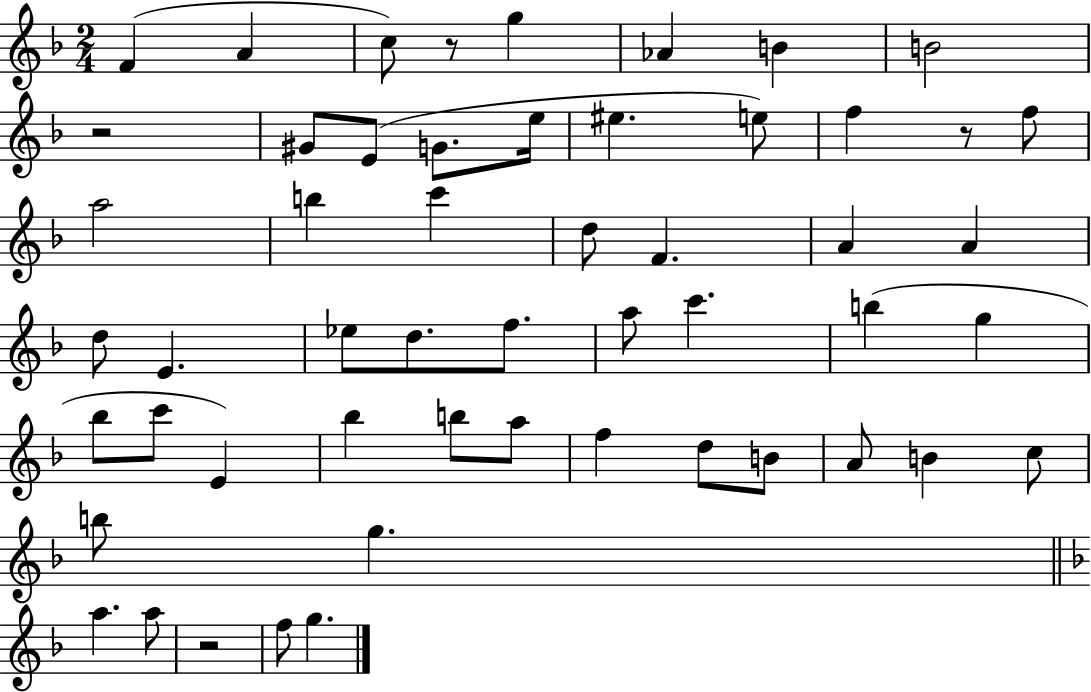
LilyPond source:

{
  \clef treble
  \numericTimeSignature
  \time 2/4
  \key f \major
  f'4( a'4 | c''8) r8 g''4 | aes'4 b'4 | b'2 | \break r2 | gis'8 e'8( g'8. e''16 | eis''4. e''8) | f''4 r8 f''8 | \break a''2 | b''4 c'''4 | d''8 f'4. | a'4 a'4 | \break d''8 e'4. | ees''8 d''8. f''8. | a''8 c'''4. | b''4( g''4 | \break bes''8 c'''8 e'4) | bes''4 b''8 a''8 | f''4 d''8 b'8 | a'8 b'4 c''8 | \break b''8 g''4. | \bar "||" \break \key f \major a''4. a''8 | r2 | f''8 g''4. | \bar "|."
}